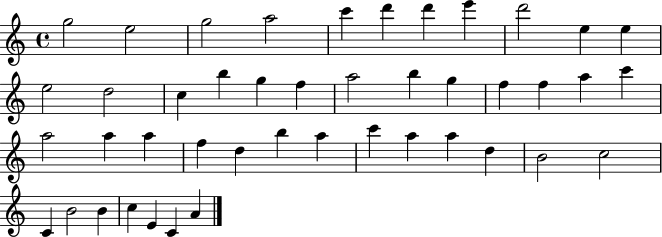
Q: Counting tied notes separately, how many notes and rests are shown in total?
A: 44